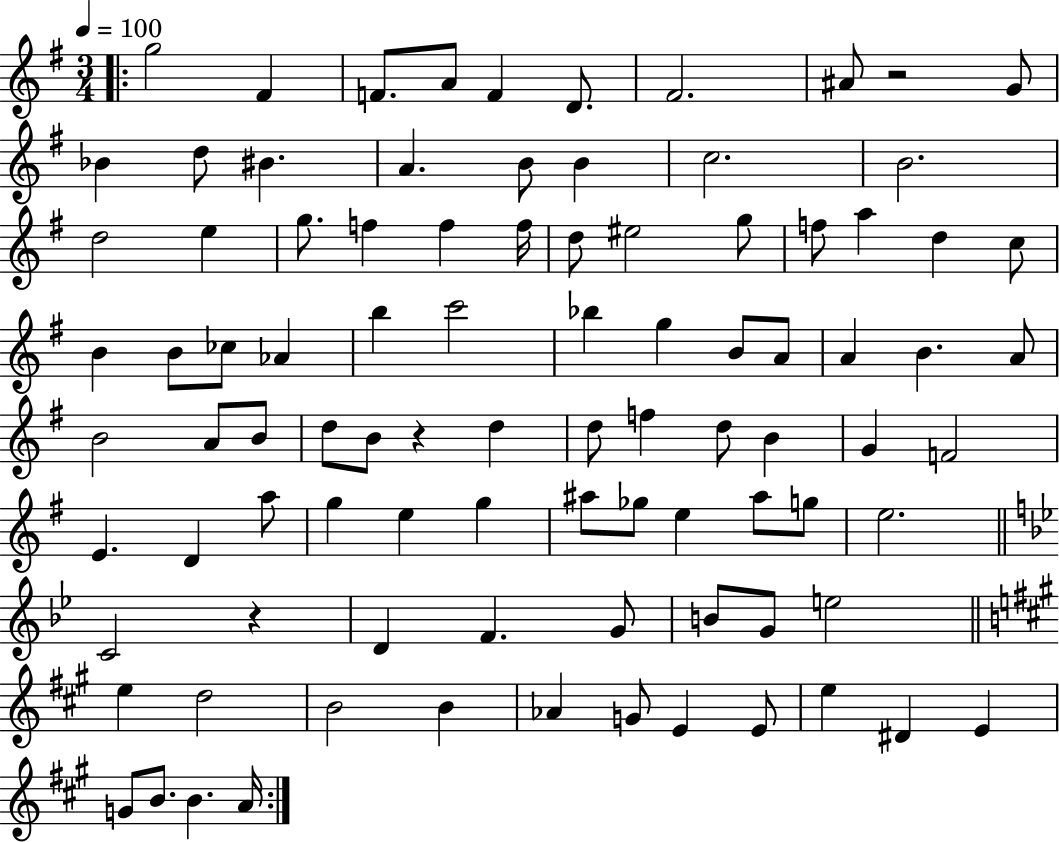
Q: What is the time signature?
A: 3/4